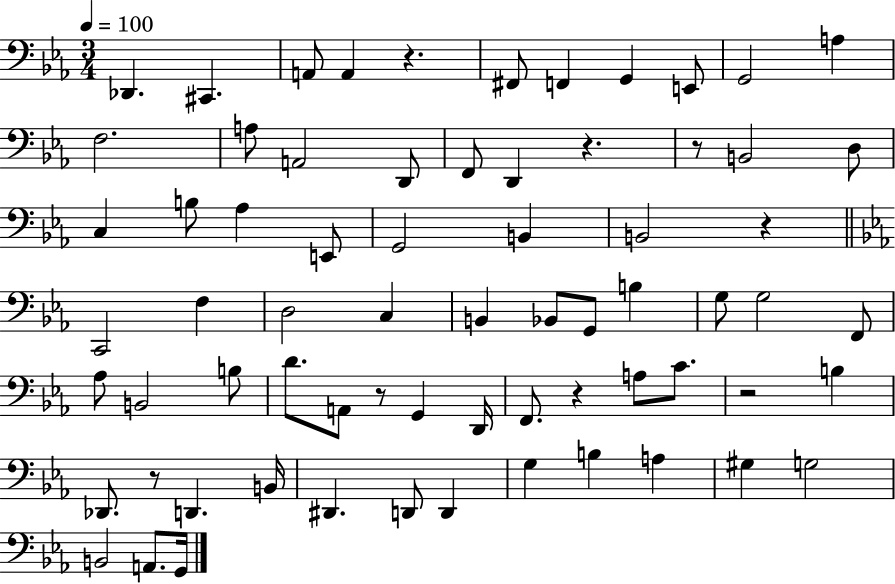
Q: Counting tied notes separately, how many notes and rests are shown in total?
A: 69